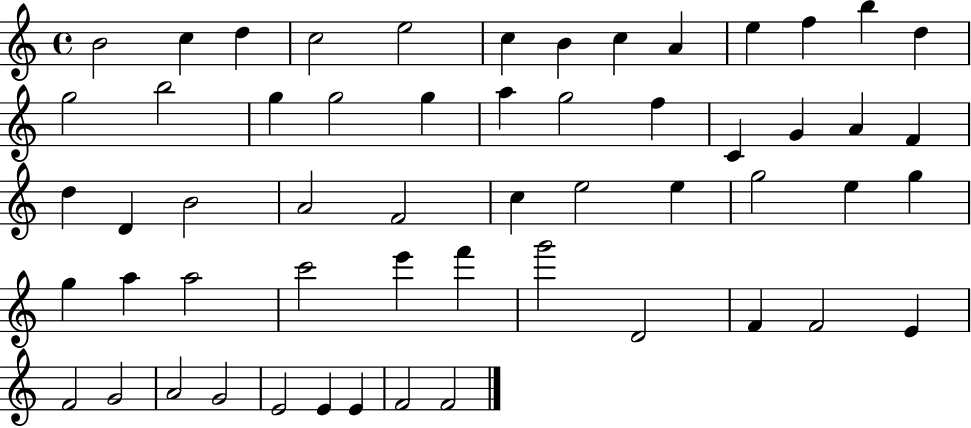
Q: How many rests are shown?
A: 0